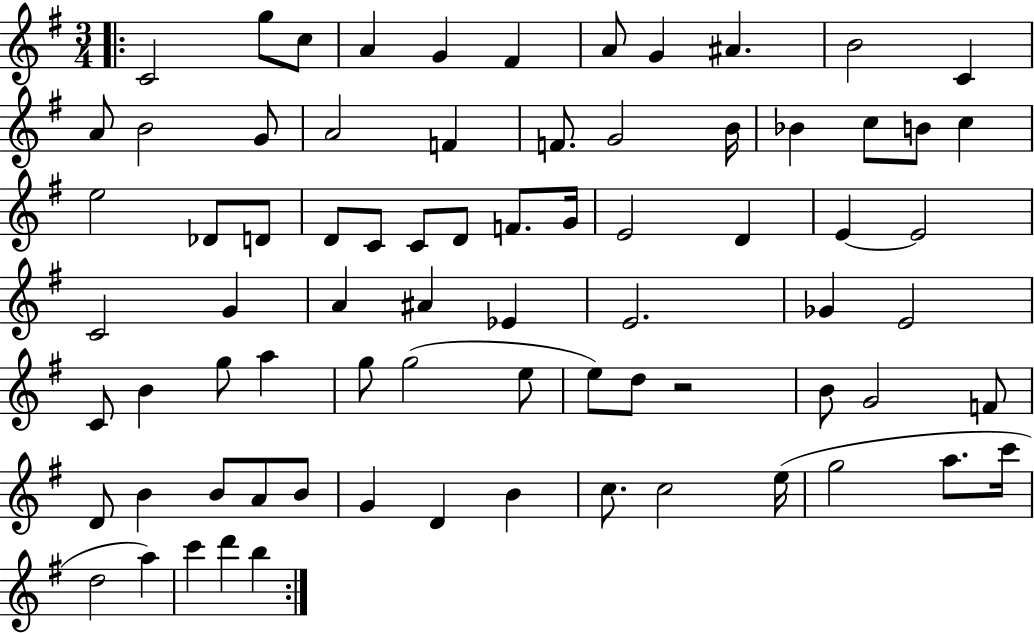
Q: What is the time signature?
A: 3/4